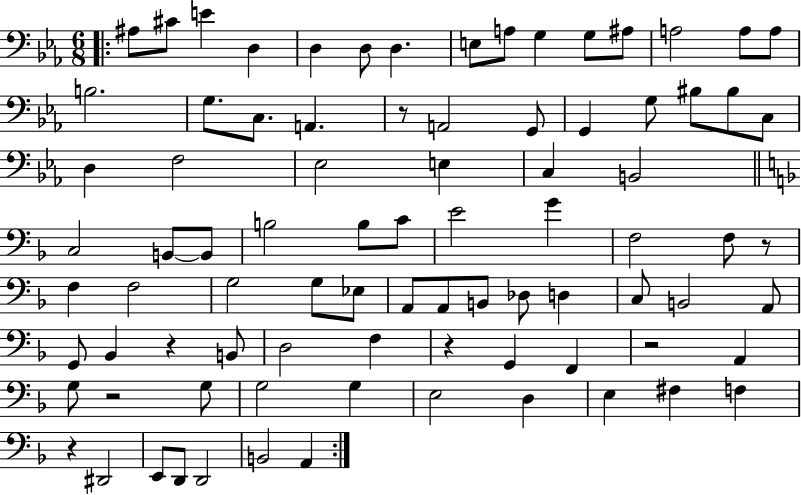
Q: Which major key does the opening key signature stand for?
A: Eb major